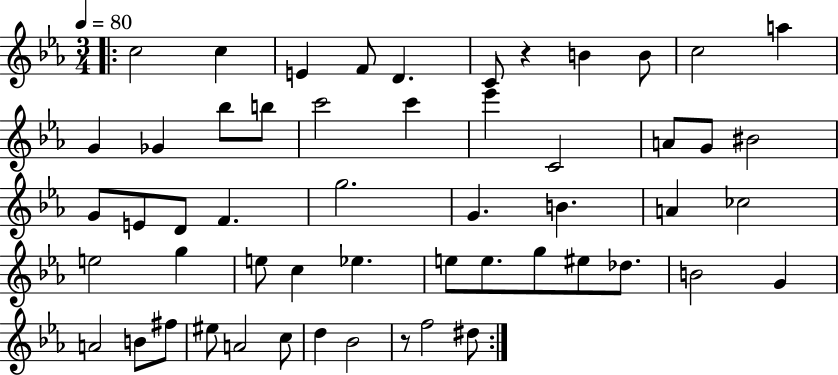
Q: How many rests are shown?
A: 2